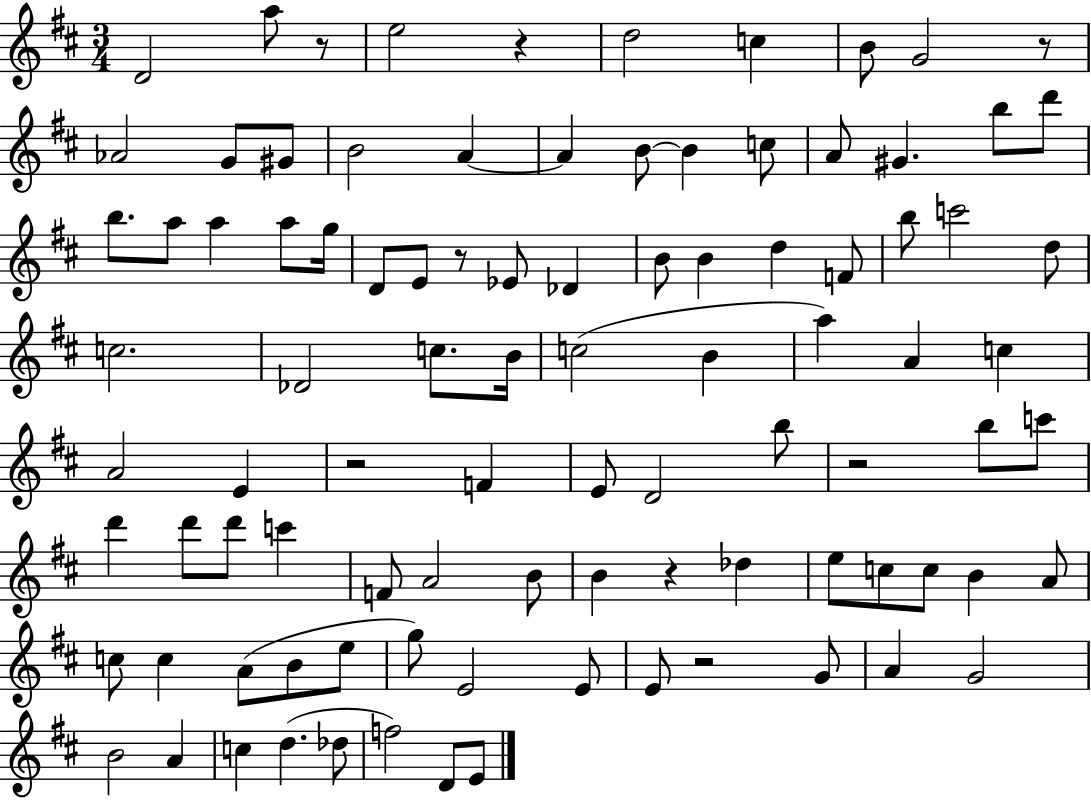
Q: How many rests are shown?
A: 8